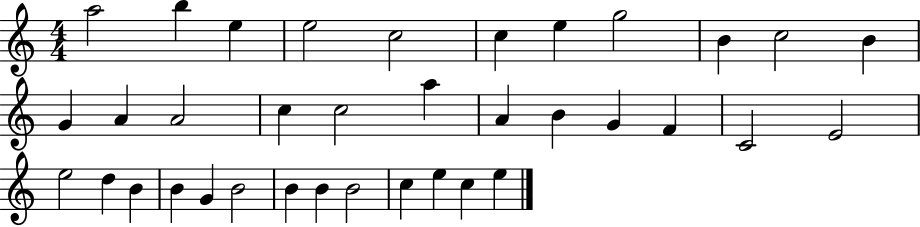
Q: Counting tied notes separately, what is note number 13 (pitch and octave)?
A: A4